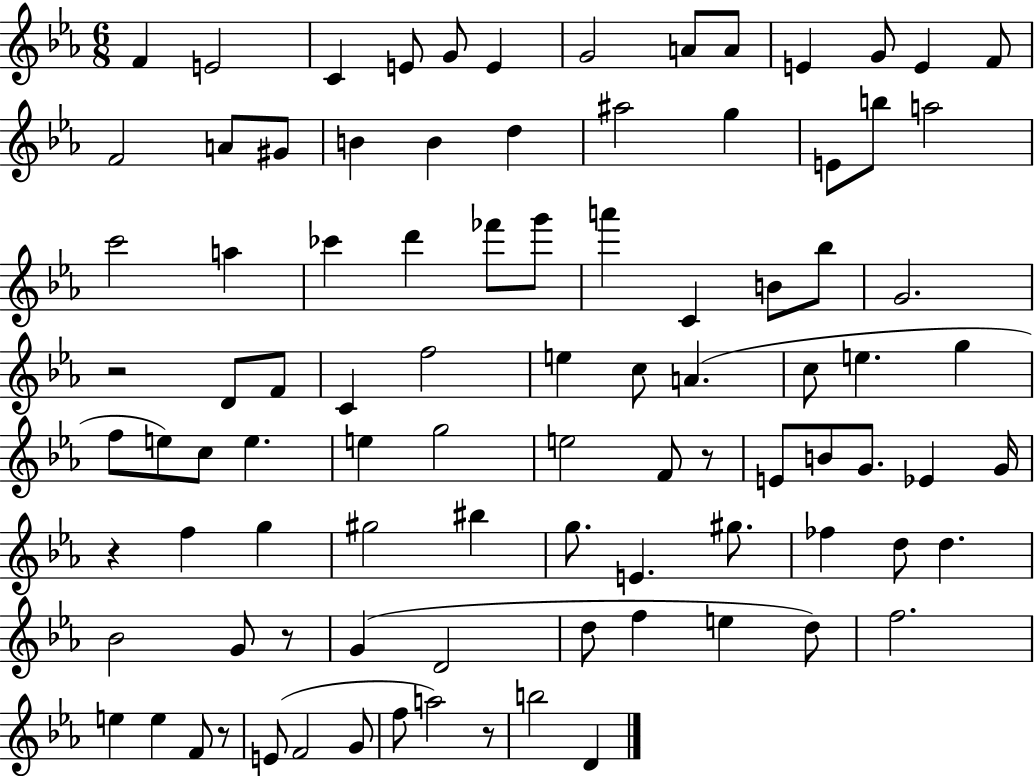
{
  \clef treble
  \numericTimeSignature
  \time 6/8
  \key ees \major
  f'4 e'2 | c'4 e'8 g'8 e'4 | g'2 a'8 a'8 | e'4 g'8 e'4 f'8 | \break f'2 a'8 gis'8 | b'4 b'4 d''4 | ais''2 g''4 | e'8 b''8 a''2 | \break c'''2 a''4 | ces'''4 d'''4 fes'''8 g'''8 | a'''4 c'4 b'8 bes''8 | g'2. | \break r2 d'8 f'8 | c'4 f''2 | e''4 c''8 a'4.( | c''8 e''4. g''4 | \break f''8 e''8) c''8 e''4. | e''4 g''2 | e''2 f'8 r8 | e'8 b'8 g'8. ees'4 g'16 | \break r4 f''4 g''4 | gis''2 bis''4 | g''8. e'4. gis''8. | fes''4 d''8 d''4. | \break bes'2 g'8 r8 | g'4( d'2 | d''8 f''4 e''4 d''8) | f''2. | \break e''4 e''4 f'8 r8 | e'8( f'2 g'8 | f''8 a''2) r8 | b''2 d'4 | \break \bar "|."
}